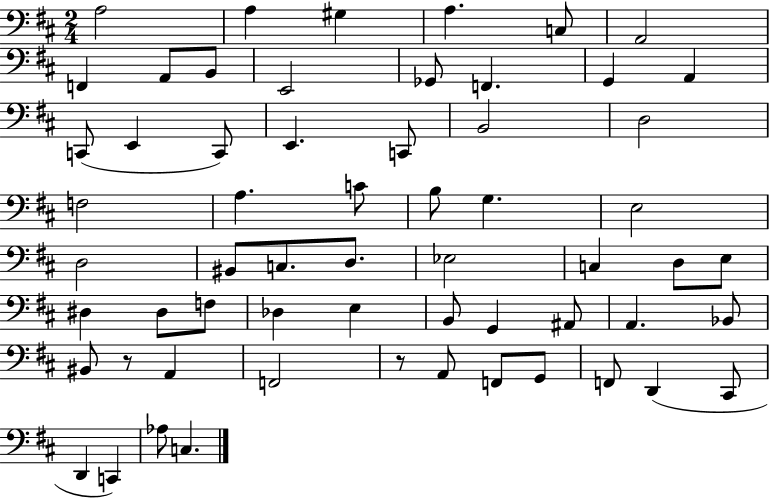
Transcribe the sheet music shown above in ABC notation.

X:1
T:
M:2/4
L:1/8
K:D clef=bass
A,4 | A,2 ^G,2 | A,3 =C, | A,,4 |
=F,,2 A,, B,, | E,,4 | _G,, =F,,3 | G,,2 A,,2 |
(=C,, E,,2 =C,,) | E,,3 =C,, | B,,4 | D,4 |
=F,4 | A,3 =C | B, G,3 | E,4 |
D,4 | ^B,, =C,3/2 D,3/2 | _E,4 | =C,2 D, E, |
^D,2 ^D, =F, | _D,2 E,2 | B,, G,,2 ^A,, | A,,3 _B,, |
^B,, z A,,2 | =F,,4 | z A,, =F,, G,, | =F,, (D,,2 C,, |
D,,2 =C,,2) | _A, =C,3 |]